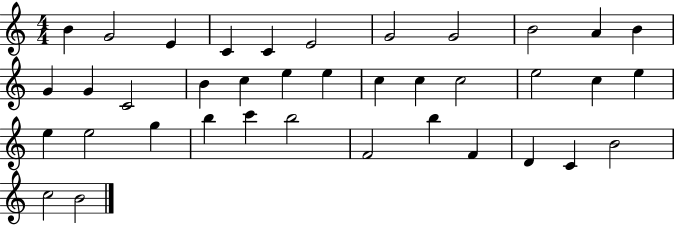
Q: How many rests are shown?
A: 0